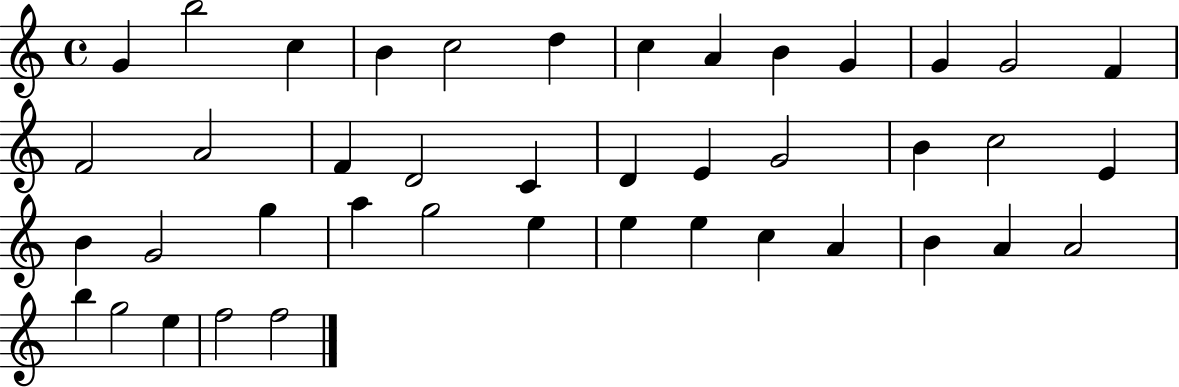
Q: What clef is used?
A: treble